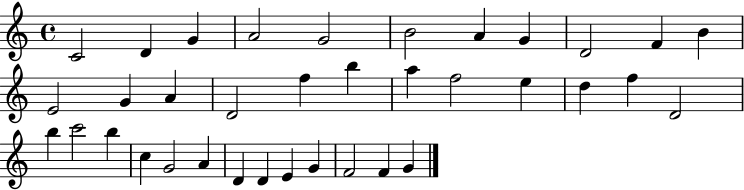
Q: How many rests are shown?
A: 0